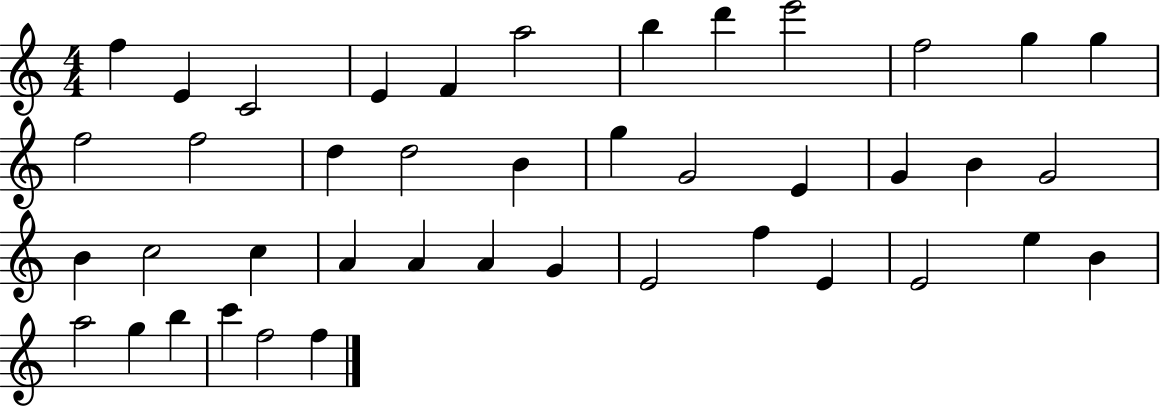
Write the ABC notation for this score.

X:1
T:
M:4/4
L:1/8
K:C
f2 E2 C4 | E2 F2 a4 | b2 d'2 e'4 | f4 g2 g2 |
f4 f4 | d2 d4 B2 | g2 G4 E2 | G2 B2 G4 |
B2 c4 c2 | A2 A2 A2 G2 | E4 f2 E2 | E4 e2 B2 |
a4 g2 b2 | c'2 f4 f2 |]